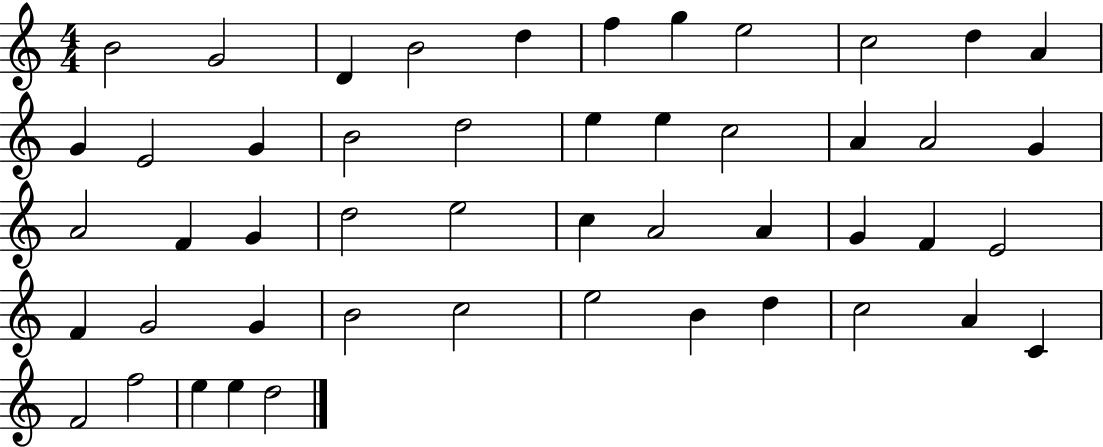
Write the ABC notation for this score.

X:1
T:
M:4/4
L:1/8
K:C
B4 G4 | D2 B4 d2 | f2 g2 e4 | c4 d2 A2 |
G2 E4 G2 | B4 d4 | e2 e2 c4 | A2 A4 G2 |
A4 F2 G2 | d4 e4 | c2 A4 A2 | G2 F2 E4 |
F2 G4 G2 | B4 c4 | e4 B2 d2 | c4 A2 C2 |
F4 f4 | e2 e2 d4 |]